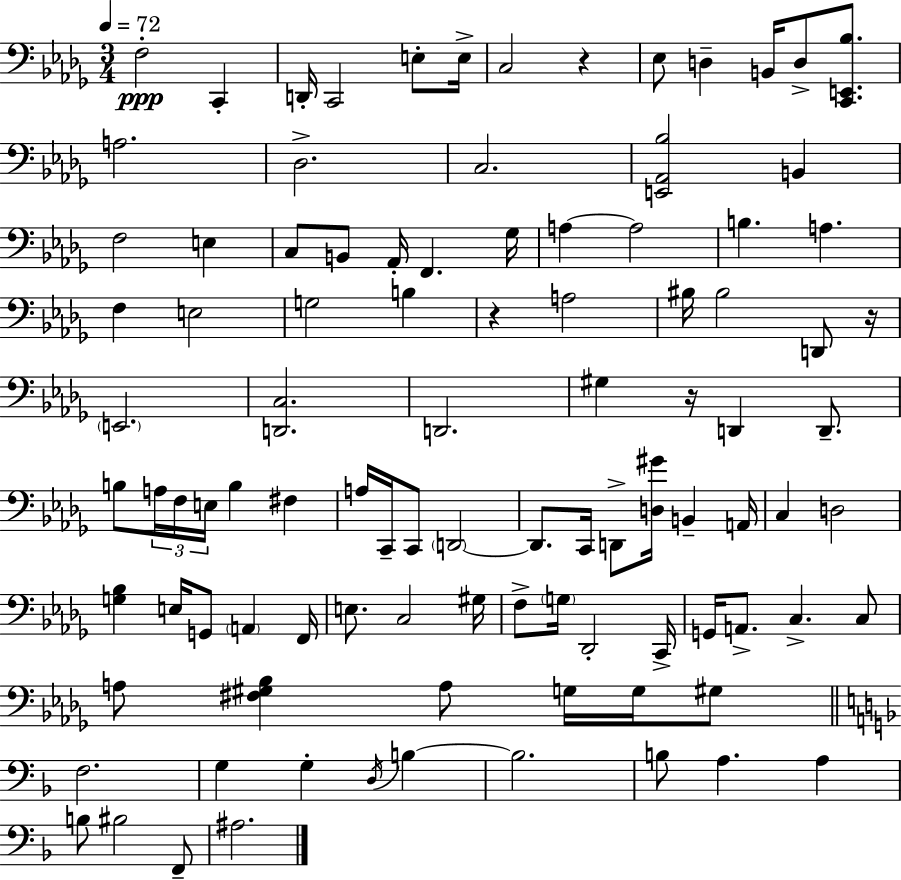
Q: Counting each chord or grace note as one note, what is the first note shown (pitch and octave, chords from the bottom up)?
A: F3